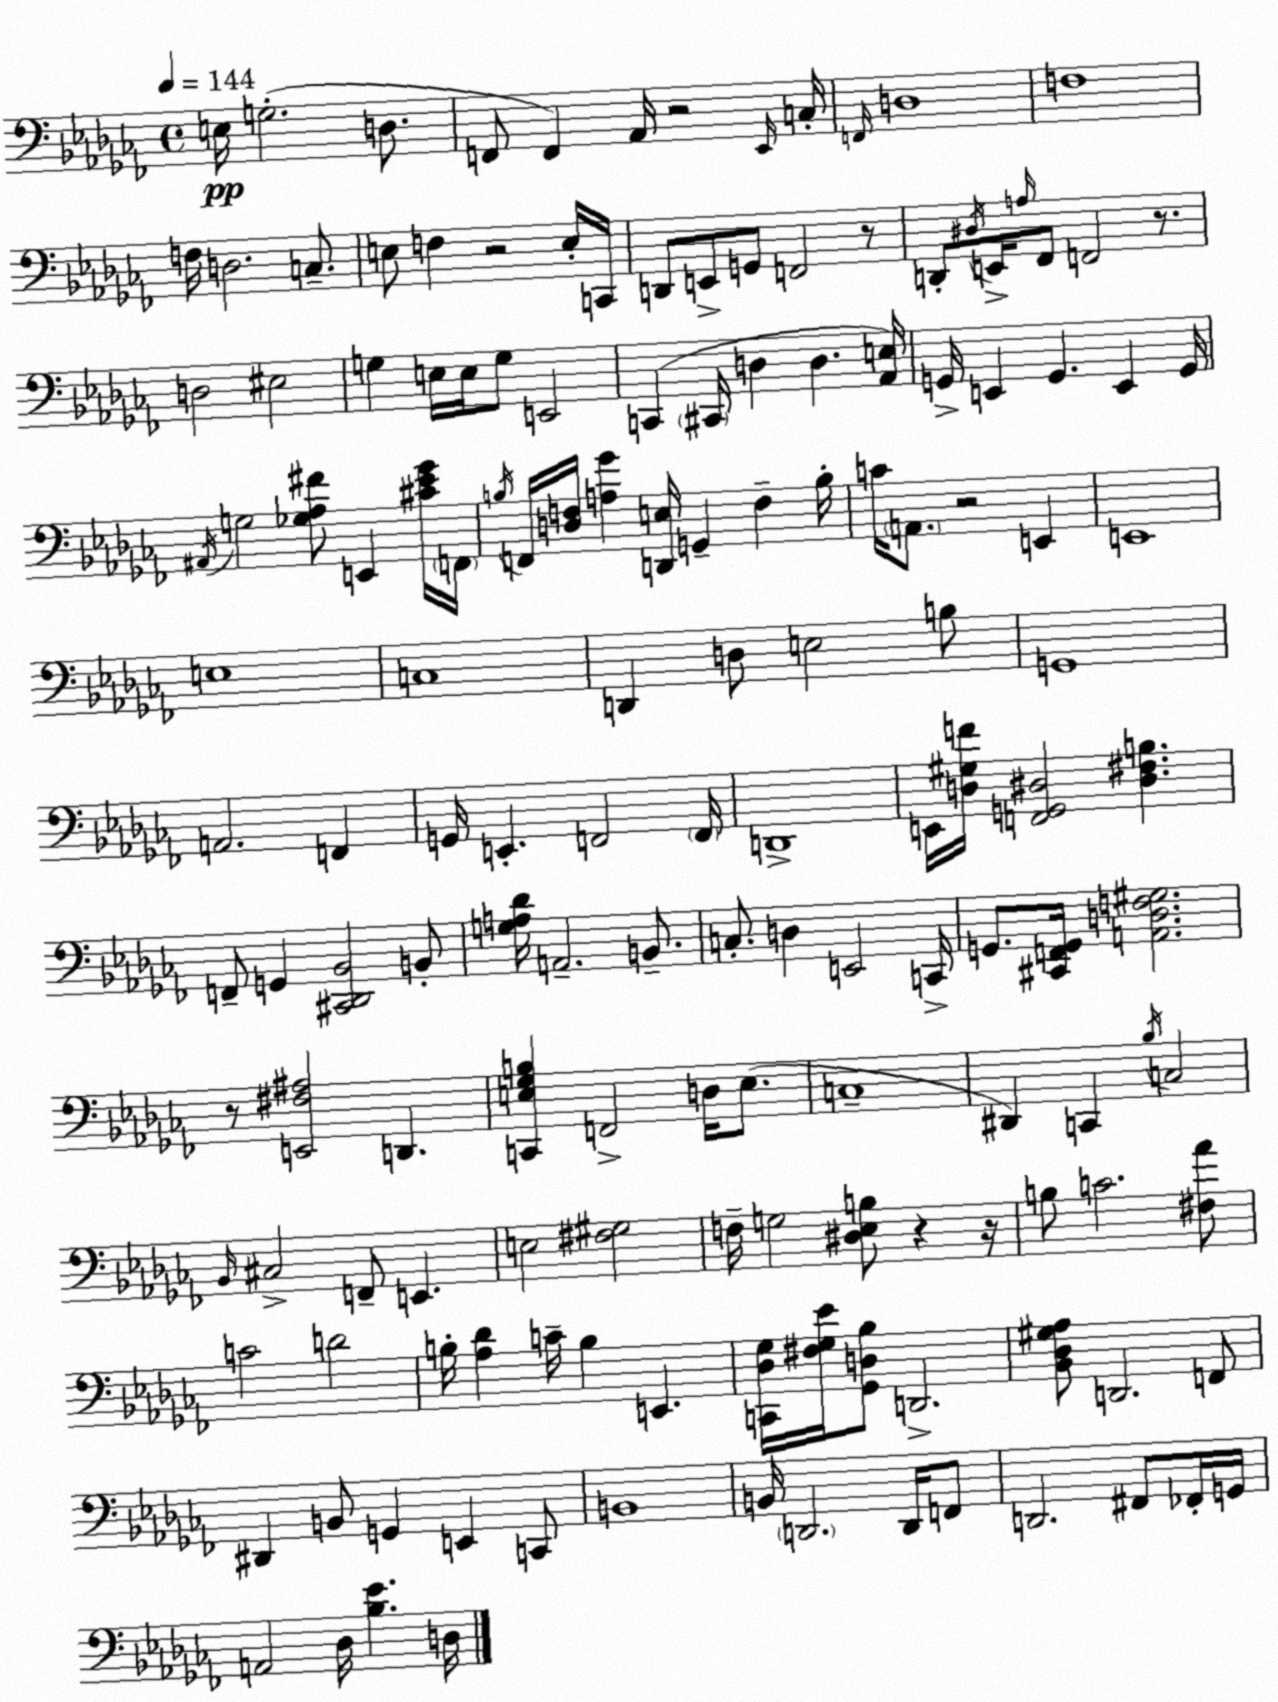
X:1
T:
M:C
L:1/8
Q:1/4=144
K:Abm clef=bass
!pp!=E,/2 (.=G,6 =D,3/2 | =F,, =F,,2) A,,/2 z4 {E,,/2} .=C,/2 | {=F,,/2} =D,8 | =F,8 |
=F,/2 =D,6 !tenuto!=C,3/2 | =E, =F,2 z4 .=E,/2 =C,,/2 | =D,, !accent!=E,, =G,, =F,,4 z | .=D,, {/^D,/2} !accent!=E,,/2 {=A,/2} F,, =F,,4 z3/2 |
=D,4 ^E,4 | =G,2 =E,/2 =E,/2 =G, =E,,4 | (=C,,2 ^C,,/2 =D,2 =D,3 [A,,=E,]/2) | !accent!=G,,/2 =E,,2 =G,,3 =E,,2 =G,,/2 |
{/^A,,/2} =G,4 [_G,_A,^F] =E,,2 [^C_E_G]/2 =F,,/2 | {/=B,/2} =F,,/2 [=D,=F,]/2 [=A,G]2 [=D,,=E,]/2 !tenuto!=G,,2 !tenuto!=F,2 .=B,/2 | =C/2 =A,,3/2 z4 =E,,2 | =E,,8 |
=E,8 | =C,8 | =D,,2 =D, =E,4 =B, | =G,,8 |
=A,,6 =F,,2 | =G,,/2 .=E,,3 =F,,4 =F,,/2 | !accent!=D,,8 | =E,,/2 [=D,^G,=F]/2 [=F,,=G,,^D,]4 [^D,^F,=B,]3 |
!tenuto!=F,, =G,,2 [^C,,D,,B,,]4 .=B,, | [=G,=A,D]/2 !tenuto!=A,,6 !tenuto!=B,,3/2 | .=C,3/2 =D,2 =E,,4 !accent!=C,,/2 | =G,,3/2 [^C,,=F,,=G,,]/2 [=A,,=D,=F,^G,]6 |
z [=E,,^F,^A,]4 =D,,3 | [=C,,=E,G,=B,]2 !accent!=F,,4 =D,/2 (=E,3/2 | !tenuto!=C,8 | ^D,,2) =C,,2 {/B,/2} =C,4 |
{B,,/2} !accent!^C,4 !tenuto!=F,, =E,,3 | =E,4 [^F,^G,]4 | !tenuto!=F,/2 =G,4 [^D,E,=B,] z2 z/2 | =B, =C6 [^F,A] |
=C4 =D4 | .=B,/2 [A,D]2 !tenuto!=C/2 =B,2 =E,,3 | [=C,,D,G,]/2 [^F,G,E]/2 [G,,=D,B,] !accent!=D,,6 | [B,,D,^G,A,] =D,,6 =F,, |
^D,,2 =B,, =G,,2 =E,,2 =C,, | =B,,8 | =B,,/2 =D,,6 =D,,/2 =F,, | =D,,6 ^F,, ._F,,/2 =G,,/2 |
=A,,4 D,/2 [B,E]3 =D,/2 |]